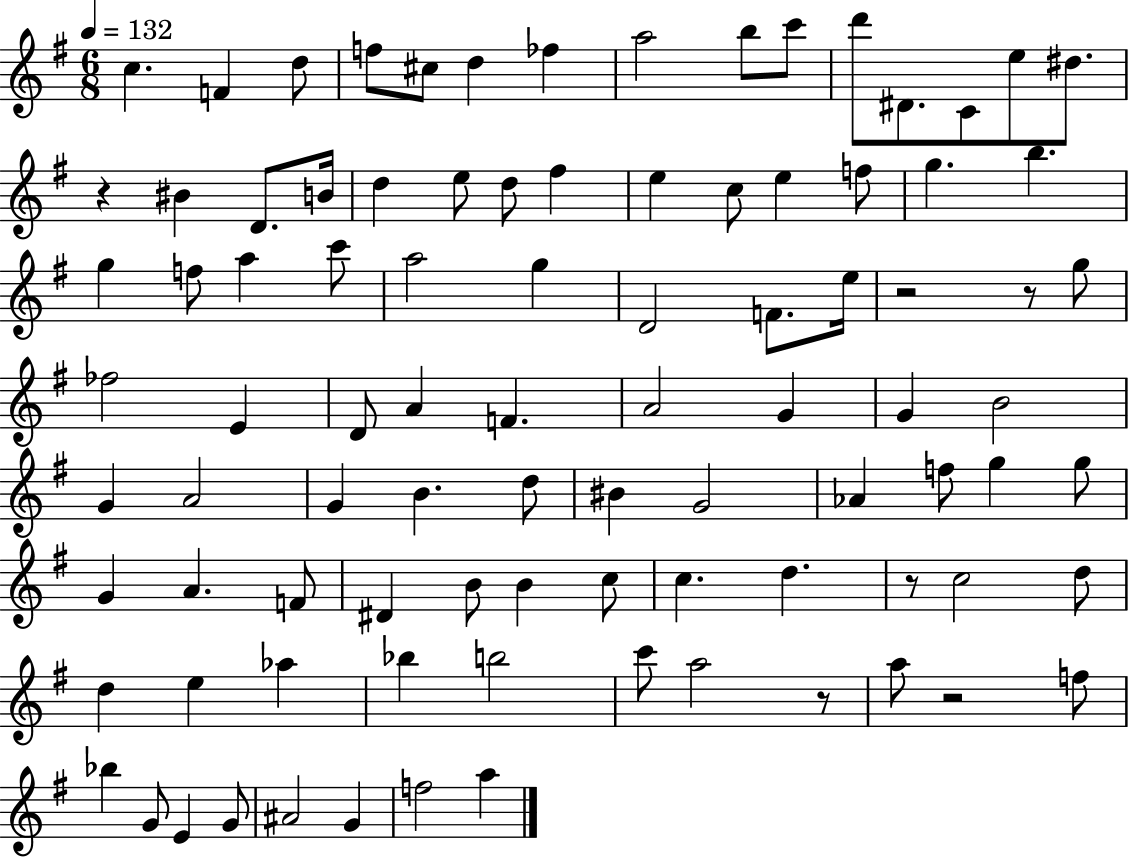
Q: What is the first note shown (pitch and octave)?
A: C5